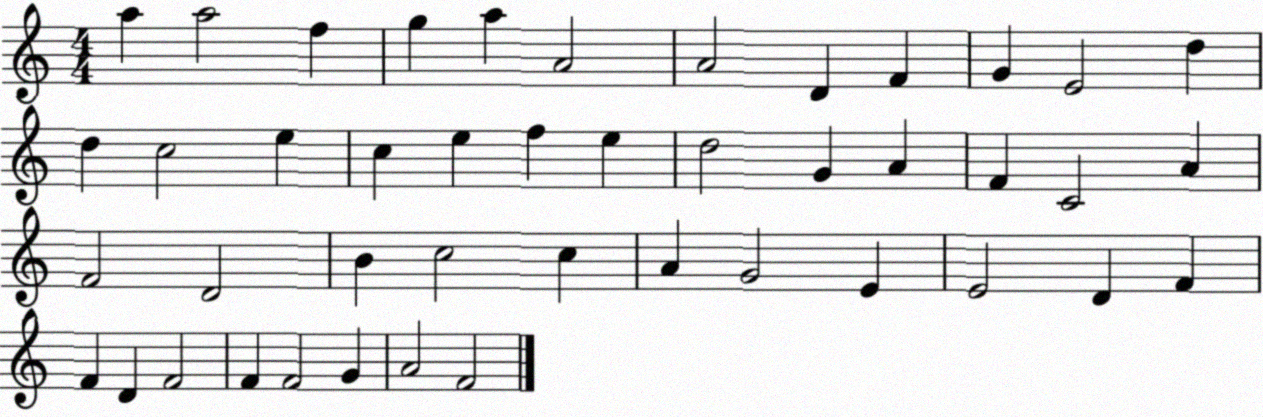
X:1
T:
M:4/4
L:1/8
K:C
a2 a4 f2 | g2 a2 A4 | A4 D2 F2 | G2 E4 d2 |
d2 c4 e2 | c2 e2 f2 e2 | d4 G2 A2 | F2 C4 A2 |
F4 D4 | B2 c4 c2 | A2 G4 E2 | E4 D2 F2 |
F2 D2 F4 | F2 F4 G2 | A4 F4 |]